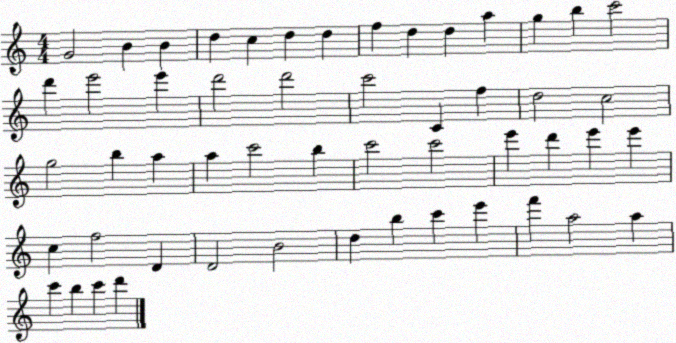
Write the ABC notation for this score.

X:1
T:
M:4/4
L:1/8
K:C
G4 B2 B2 | d2 c2 d2 d2 | f2 d2 d2 a2 | g2 b2 c'4 |
d'2 e'4 e'2 | d'4 d'4 | c'4 C2 f2 | d4 c4 |
g4 b2 a2 | a2 c'4 b2 | c'4 c'4 | e'2 d'2 e'2 e'2 |
c2 f4 D2 | D4 B4 | d2 b2 c'2 e'2 | f'2 a4 a2 |
c'2 b2 c'2 d'2 |]